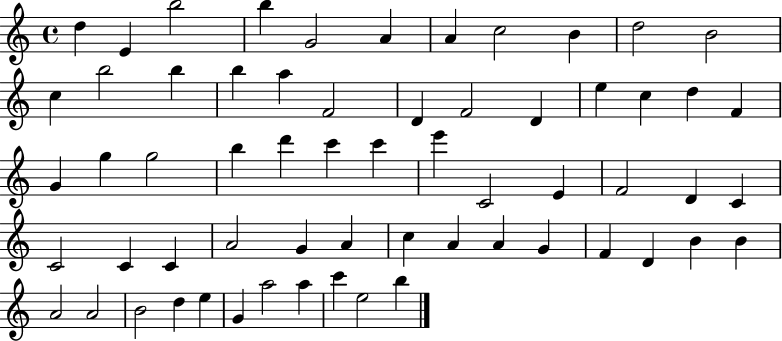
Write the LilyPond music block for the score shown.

{
  \clef treble
  \time 4/4
  \defaultTimeSignature
  \key c \major
  d''4 e'4 b''2 | b''4 g'2 a'4 | a'4 c''2 b'4 | d''2 b'2 | \break c''4 b''2 b''4 | b''4 a''4 f'2 | d'4 f'2 d'4 | e''4 c''4 d''4 f'4 | \break g'4 g''4 g''2 | b''4 d'''4 c'''4 c'''4 | e'''4 c'2 e'4 | f'2 d'4 c'4 | \break c'2 c'4 c'4 | a'2 g'4 a'4 | c''4 a'4 a'4 g'4 | f'4 d'4 b'4 b'4 | \break a'2 a'2 | b'2 d''4 e''4 | g'4 a''2 a''4 | c'''4 e''2 b''4 | \break \bar "|."
}